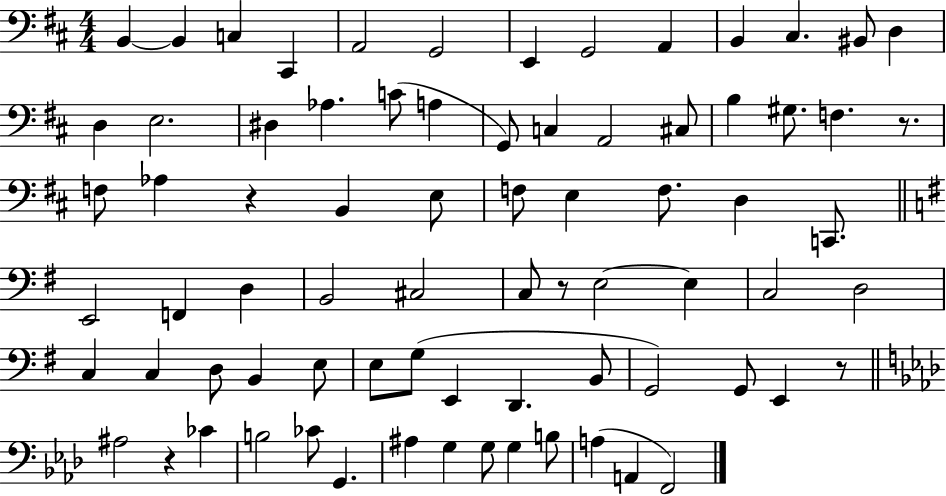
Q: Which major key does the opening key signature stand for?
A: D major